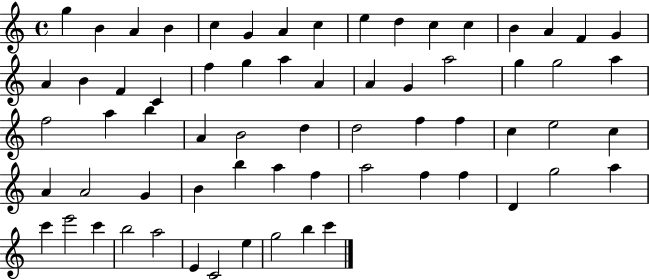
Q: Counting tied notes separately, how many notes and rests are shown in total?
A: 66